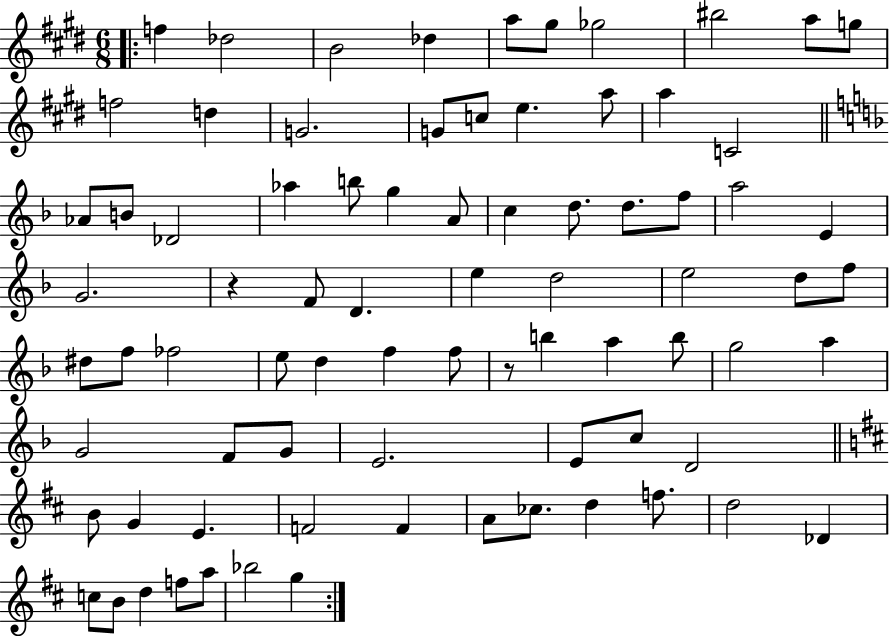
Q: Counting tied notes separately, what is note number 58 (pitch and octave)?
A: C5